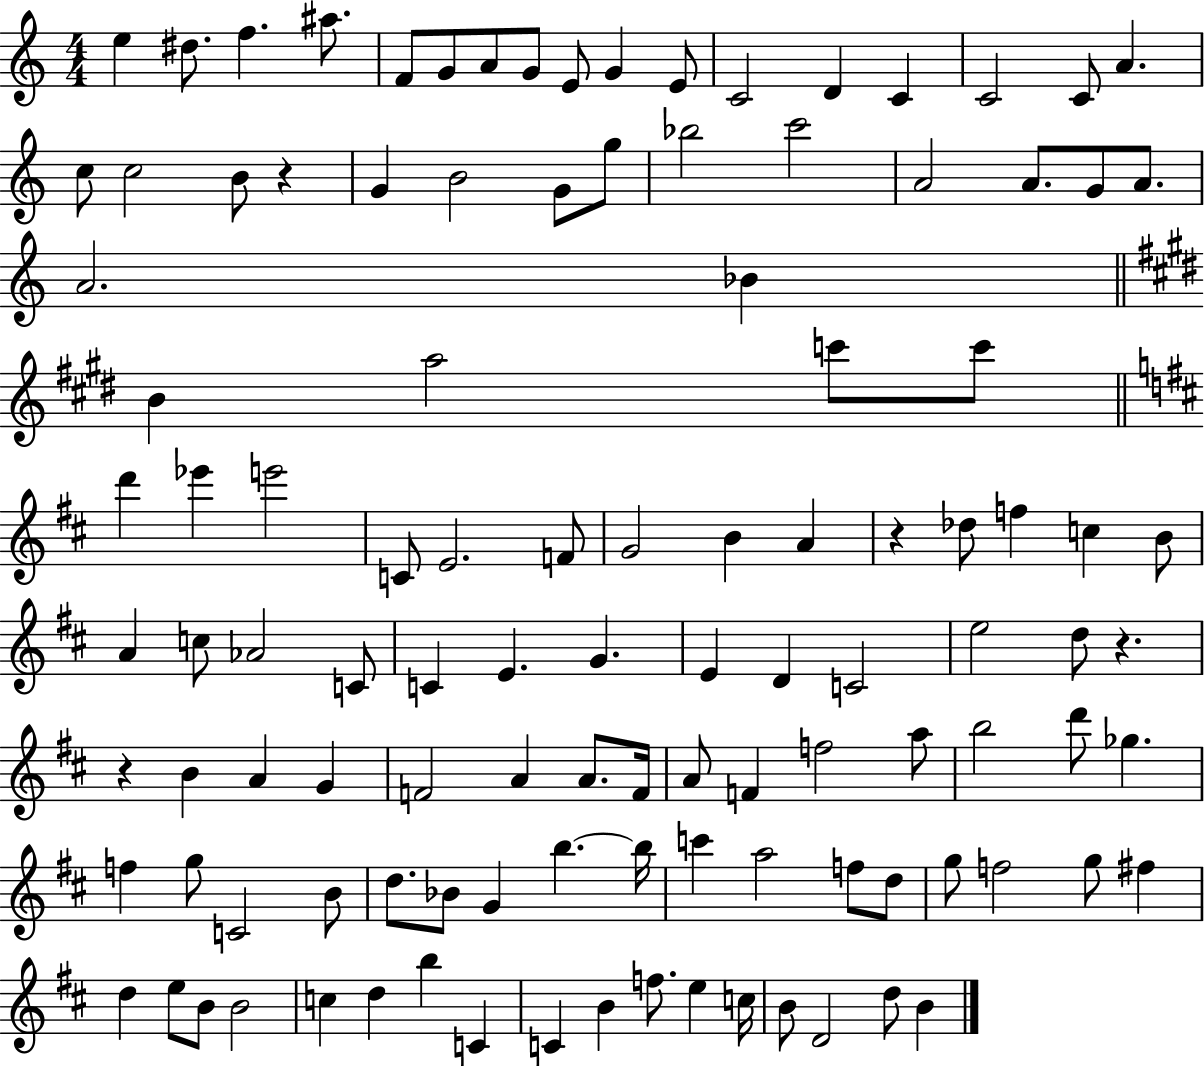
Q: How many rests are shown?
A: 4